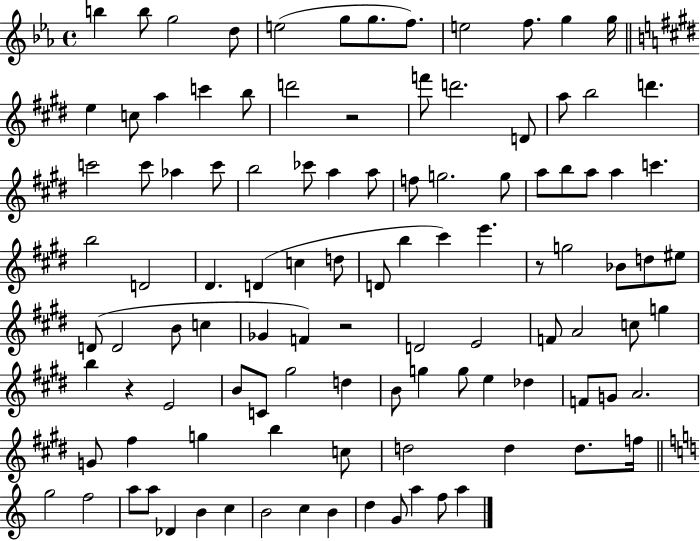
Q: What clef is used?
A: treble